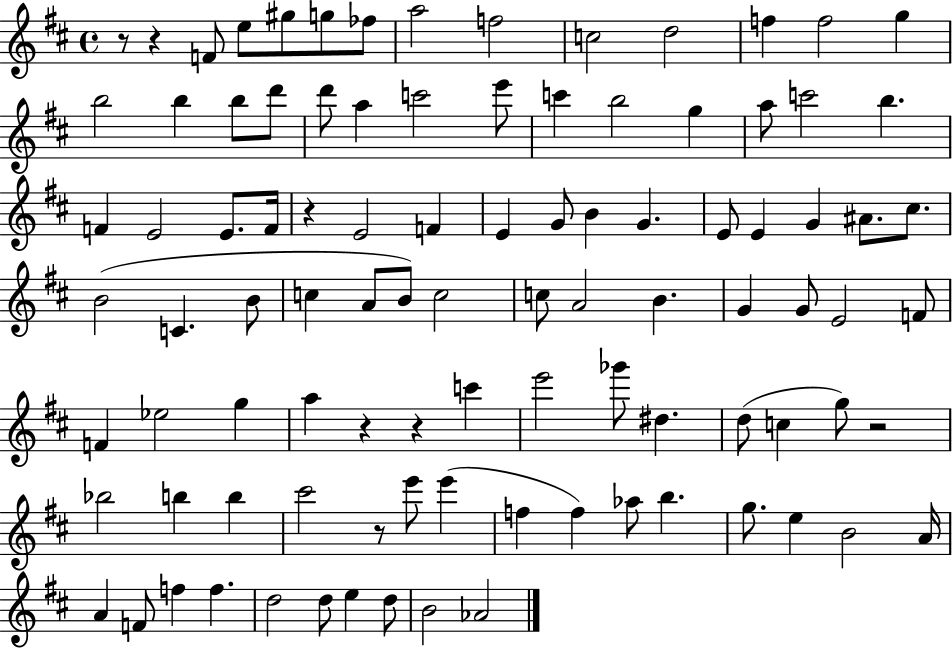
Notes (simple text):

R/e R/q F4/e E5/e G#5/e G5/e Fb5/e A5/h F5/h C5/h D5/h F5/q F5/h G5/q B5/h B5/q B5/e D6/e D6/e A5/q C6/h E6/e C6/q B5/h G5/q A5/e C6/h B5/q. F4/q E4/h E4/e. F4/s R/q E4/h F4/q E4/q G4/e B4/q G4/q. E4/e E4/q G4/q A#4/e. C#5/e. B4/h C4/q. B4/e C5/q A4/e B4/e C5/h C5/e A4/h B4/q. G4/q G4/e E4/h F4/e F4/q Eb5/h G5/q A5/q R/q R/q C6/q E6/h Gb6/e D#5/q. D5/e C5/q G5/e R/h Bb5/h B5/q B5/q C#6/h R/e E6/e E6/q F5/q F5/q Ab5/e B5/q. G5/e. E5/q B4/h A4/s A4/q F4/e F5/q F5/q. D5/h D5/e E5/q D5/e B4/h Ab4/h